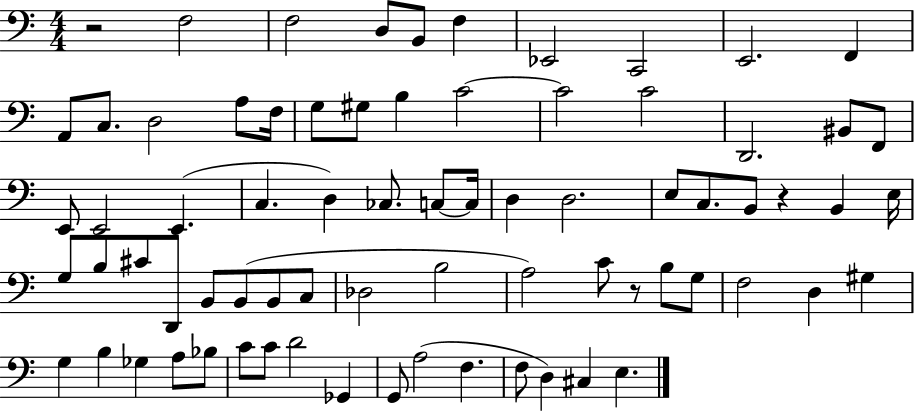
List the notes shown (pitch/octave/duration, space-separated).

R/h F3/h F3/h D3/e B2/e F3/q Eb2/h C2/h E2/h. F2/q A2/e C3/e. D3/h A3/e F3/s G3/e G#3/e B3/q C4/h C4/h C4/h D2/h. B#2/e F2/e E2/e E2/h E2/q. C3/q. D3/q Cb3/e. C3/e C3/s D3/q D3/h. E3/e C3/e. B2/e R/q B2/q E3/s G3/e B3/e C#4/e D2/e B2/e B2/e B2/e C3/e Db3/h B3/h A3/h C4/e R/e B3/e G3/e F3/h D3/q G#3/q G3/q B3/q Gb3/q A3/e Bb3/e C4/e C4/e D4/h Gb2/q G2/e A3/h F3/q. F3/e D3/q C#3/q E3/q.